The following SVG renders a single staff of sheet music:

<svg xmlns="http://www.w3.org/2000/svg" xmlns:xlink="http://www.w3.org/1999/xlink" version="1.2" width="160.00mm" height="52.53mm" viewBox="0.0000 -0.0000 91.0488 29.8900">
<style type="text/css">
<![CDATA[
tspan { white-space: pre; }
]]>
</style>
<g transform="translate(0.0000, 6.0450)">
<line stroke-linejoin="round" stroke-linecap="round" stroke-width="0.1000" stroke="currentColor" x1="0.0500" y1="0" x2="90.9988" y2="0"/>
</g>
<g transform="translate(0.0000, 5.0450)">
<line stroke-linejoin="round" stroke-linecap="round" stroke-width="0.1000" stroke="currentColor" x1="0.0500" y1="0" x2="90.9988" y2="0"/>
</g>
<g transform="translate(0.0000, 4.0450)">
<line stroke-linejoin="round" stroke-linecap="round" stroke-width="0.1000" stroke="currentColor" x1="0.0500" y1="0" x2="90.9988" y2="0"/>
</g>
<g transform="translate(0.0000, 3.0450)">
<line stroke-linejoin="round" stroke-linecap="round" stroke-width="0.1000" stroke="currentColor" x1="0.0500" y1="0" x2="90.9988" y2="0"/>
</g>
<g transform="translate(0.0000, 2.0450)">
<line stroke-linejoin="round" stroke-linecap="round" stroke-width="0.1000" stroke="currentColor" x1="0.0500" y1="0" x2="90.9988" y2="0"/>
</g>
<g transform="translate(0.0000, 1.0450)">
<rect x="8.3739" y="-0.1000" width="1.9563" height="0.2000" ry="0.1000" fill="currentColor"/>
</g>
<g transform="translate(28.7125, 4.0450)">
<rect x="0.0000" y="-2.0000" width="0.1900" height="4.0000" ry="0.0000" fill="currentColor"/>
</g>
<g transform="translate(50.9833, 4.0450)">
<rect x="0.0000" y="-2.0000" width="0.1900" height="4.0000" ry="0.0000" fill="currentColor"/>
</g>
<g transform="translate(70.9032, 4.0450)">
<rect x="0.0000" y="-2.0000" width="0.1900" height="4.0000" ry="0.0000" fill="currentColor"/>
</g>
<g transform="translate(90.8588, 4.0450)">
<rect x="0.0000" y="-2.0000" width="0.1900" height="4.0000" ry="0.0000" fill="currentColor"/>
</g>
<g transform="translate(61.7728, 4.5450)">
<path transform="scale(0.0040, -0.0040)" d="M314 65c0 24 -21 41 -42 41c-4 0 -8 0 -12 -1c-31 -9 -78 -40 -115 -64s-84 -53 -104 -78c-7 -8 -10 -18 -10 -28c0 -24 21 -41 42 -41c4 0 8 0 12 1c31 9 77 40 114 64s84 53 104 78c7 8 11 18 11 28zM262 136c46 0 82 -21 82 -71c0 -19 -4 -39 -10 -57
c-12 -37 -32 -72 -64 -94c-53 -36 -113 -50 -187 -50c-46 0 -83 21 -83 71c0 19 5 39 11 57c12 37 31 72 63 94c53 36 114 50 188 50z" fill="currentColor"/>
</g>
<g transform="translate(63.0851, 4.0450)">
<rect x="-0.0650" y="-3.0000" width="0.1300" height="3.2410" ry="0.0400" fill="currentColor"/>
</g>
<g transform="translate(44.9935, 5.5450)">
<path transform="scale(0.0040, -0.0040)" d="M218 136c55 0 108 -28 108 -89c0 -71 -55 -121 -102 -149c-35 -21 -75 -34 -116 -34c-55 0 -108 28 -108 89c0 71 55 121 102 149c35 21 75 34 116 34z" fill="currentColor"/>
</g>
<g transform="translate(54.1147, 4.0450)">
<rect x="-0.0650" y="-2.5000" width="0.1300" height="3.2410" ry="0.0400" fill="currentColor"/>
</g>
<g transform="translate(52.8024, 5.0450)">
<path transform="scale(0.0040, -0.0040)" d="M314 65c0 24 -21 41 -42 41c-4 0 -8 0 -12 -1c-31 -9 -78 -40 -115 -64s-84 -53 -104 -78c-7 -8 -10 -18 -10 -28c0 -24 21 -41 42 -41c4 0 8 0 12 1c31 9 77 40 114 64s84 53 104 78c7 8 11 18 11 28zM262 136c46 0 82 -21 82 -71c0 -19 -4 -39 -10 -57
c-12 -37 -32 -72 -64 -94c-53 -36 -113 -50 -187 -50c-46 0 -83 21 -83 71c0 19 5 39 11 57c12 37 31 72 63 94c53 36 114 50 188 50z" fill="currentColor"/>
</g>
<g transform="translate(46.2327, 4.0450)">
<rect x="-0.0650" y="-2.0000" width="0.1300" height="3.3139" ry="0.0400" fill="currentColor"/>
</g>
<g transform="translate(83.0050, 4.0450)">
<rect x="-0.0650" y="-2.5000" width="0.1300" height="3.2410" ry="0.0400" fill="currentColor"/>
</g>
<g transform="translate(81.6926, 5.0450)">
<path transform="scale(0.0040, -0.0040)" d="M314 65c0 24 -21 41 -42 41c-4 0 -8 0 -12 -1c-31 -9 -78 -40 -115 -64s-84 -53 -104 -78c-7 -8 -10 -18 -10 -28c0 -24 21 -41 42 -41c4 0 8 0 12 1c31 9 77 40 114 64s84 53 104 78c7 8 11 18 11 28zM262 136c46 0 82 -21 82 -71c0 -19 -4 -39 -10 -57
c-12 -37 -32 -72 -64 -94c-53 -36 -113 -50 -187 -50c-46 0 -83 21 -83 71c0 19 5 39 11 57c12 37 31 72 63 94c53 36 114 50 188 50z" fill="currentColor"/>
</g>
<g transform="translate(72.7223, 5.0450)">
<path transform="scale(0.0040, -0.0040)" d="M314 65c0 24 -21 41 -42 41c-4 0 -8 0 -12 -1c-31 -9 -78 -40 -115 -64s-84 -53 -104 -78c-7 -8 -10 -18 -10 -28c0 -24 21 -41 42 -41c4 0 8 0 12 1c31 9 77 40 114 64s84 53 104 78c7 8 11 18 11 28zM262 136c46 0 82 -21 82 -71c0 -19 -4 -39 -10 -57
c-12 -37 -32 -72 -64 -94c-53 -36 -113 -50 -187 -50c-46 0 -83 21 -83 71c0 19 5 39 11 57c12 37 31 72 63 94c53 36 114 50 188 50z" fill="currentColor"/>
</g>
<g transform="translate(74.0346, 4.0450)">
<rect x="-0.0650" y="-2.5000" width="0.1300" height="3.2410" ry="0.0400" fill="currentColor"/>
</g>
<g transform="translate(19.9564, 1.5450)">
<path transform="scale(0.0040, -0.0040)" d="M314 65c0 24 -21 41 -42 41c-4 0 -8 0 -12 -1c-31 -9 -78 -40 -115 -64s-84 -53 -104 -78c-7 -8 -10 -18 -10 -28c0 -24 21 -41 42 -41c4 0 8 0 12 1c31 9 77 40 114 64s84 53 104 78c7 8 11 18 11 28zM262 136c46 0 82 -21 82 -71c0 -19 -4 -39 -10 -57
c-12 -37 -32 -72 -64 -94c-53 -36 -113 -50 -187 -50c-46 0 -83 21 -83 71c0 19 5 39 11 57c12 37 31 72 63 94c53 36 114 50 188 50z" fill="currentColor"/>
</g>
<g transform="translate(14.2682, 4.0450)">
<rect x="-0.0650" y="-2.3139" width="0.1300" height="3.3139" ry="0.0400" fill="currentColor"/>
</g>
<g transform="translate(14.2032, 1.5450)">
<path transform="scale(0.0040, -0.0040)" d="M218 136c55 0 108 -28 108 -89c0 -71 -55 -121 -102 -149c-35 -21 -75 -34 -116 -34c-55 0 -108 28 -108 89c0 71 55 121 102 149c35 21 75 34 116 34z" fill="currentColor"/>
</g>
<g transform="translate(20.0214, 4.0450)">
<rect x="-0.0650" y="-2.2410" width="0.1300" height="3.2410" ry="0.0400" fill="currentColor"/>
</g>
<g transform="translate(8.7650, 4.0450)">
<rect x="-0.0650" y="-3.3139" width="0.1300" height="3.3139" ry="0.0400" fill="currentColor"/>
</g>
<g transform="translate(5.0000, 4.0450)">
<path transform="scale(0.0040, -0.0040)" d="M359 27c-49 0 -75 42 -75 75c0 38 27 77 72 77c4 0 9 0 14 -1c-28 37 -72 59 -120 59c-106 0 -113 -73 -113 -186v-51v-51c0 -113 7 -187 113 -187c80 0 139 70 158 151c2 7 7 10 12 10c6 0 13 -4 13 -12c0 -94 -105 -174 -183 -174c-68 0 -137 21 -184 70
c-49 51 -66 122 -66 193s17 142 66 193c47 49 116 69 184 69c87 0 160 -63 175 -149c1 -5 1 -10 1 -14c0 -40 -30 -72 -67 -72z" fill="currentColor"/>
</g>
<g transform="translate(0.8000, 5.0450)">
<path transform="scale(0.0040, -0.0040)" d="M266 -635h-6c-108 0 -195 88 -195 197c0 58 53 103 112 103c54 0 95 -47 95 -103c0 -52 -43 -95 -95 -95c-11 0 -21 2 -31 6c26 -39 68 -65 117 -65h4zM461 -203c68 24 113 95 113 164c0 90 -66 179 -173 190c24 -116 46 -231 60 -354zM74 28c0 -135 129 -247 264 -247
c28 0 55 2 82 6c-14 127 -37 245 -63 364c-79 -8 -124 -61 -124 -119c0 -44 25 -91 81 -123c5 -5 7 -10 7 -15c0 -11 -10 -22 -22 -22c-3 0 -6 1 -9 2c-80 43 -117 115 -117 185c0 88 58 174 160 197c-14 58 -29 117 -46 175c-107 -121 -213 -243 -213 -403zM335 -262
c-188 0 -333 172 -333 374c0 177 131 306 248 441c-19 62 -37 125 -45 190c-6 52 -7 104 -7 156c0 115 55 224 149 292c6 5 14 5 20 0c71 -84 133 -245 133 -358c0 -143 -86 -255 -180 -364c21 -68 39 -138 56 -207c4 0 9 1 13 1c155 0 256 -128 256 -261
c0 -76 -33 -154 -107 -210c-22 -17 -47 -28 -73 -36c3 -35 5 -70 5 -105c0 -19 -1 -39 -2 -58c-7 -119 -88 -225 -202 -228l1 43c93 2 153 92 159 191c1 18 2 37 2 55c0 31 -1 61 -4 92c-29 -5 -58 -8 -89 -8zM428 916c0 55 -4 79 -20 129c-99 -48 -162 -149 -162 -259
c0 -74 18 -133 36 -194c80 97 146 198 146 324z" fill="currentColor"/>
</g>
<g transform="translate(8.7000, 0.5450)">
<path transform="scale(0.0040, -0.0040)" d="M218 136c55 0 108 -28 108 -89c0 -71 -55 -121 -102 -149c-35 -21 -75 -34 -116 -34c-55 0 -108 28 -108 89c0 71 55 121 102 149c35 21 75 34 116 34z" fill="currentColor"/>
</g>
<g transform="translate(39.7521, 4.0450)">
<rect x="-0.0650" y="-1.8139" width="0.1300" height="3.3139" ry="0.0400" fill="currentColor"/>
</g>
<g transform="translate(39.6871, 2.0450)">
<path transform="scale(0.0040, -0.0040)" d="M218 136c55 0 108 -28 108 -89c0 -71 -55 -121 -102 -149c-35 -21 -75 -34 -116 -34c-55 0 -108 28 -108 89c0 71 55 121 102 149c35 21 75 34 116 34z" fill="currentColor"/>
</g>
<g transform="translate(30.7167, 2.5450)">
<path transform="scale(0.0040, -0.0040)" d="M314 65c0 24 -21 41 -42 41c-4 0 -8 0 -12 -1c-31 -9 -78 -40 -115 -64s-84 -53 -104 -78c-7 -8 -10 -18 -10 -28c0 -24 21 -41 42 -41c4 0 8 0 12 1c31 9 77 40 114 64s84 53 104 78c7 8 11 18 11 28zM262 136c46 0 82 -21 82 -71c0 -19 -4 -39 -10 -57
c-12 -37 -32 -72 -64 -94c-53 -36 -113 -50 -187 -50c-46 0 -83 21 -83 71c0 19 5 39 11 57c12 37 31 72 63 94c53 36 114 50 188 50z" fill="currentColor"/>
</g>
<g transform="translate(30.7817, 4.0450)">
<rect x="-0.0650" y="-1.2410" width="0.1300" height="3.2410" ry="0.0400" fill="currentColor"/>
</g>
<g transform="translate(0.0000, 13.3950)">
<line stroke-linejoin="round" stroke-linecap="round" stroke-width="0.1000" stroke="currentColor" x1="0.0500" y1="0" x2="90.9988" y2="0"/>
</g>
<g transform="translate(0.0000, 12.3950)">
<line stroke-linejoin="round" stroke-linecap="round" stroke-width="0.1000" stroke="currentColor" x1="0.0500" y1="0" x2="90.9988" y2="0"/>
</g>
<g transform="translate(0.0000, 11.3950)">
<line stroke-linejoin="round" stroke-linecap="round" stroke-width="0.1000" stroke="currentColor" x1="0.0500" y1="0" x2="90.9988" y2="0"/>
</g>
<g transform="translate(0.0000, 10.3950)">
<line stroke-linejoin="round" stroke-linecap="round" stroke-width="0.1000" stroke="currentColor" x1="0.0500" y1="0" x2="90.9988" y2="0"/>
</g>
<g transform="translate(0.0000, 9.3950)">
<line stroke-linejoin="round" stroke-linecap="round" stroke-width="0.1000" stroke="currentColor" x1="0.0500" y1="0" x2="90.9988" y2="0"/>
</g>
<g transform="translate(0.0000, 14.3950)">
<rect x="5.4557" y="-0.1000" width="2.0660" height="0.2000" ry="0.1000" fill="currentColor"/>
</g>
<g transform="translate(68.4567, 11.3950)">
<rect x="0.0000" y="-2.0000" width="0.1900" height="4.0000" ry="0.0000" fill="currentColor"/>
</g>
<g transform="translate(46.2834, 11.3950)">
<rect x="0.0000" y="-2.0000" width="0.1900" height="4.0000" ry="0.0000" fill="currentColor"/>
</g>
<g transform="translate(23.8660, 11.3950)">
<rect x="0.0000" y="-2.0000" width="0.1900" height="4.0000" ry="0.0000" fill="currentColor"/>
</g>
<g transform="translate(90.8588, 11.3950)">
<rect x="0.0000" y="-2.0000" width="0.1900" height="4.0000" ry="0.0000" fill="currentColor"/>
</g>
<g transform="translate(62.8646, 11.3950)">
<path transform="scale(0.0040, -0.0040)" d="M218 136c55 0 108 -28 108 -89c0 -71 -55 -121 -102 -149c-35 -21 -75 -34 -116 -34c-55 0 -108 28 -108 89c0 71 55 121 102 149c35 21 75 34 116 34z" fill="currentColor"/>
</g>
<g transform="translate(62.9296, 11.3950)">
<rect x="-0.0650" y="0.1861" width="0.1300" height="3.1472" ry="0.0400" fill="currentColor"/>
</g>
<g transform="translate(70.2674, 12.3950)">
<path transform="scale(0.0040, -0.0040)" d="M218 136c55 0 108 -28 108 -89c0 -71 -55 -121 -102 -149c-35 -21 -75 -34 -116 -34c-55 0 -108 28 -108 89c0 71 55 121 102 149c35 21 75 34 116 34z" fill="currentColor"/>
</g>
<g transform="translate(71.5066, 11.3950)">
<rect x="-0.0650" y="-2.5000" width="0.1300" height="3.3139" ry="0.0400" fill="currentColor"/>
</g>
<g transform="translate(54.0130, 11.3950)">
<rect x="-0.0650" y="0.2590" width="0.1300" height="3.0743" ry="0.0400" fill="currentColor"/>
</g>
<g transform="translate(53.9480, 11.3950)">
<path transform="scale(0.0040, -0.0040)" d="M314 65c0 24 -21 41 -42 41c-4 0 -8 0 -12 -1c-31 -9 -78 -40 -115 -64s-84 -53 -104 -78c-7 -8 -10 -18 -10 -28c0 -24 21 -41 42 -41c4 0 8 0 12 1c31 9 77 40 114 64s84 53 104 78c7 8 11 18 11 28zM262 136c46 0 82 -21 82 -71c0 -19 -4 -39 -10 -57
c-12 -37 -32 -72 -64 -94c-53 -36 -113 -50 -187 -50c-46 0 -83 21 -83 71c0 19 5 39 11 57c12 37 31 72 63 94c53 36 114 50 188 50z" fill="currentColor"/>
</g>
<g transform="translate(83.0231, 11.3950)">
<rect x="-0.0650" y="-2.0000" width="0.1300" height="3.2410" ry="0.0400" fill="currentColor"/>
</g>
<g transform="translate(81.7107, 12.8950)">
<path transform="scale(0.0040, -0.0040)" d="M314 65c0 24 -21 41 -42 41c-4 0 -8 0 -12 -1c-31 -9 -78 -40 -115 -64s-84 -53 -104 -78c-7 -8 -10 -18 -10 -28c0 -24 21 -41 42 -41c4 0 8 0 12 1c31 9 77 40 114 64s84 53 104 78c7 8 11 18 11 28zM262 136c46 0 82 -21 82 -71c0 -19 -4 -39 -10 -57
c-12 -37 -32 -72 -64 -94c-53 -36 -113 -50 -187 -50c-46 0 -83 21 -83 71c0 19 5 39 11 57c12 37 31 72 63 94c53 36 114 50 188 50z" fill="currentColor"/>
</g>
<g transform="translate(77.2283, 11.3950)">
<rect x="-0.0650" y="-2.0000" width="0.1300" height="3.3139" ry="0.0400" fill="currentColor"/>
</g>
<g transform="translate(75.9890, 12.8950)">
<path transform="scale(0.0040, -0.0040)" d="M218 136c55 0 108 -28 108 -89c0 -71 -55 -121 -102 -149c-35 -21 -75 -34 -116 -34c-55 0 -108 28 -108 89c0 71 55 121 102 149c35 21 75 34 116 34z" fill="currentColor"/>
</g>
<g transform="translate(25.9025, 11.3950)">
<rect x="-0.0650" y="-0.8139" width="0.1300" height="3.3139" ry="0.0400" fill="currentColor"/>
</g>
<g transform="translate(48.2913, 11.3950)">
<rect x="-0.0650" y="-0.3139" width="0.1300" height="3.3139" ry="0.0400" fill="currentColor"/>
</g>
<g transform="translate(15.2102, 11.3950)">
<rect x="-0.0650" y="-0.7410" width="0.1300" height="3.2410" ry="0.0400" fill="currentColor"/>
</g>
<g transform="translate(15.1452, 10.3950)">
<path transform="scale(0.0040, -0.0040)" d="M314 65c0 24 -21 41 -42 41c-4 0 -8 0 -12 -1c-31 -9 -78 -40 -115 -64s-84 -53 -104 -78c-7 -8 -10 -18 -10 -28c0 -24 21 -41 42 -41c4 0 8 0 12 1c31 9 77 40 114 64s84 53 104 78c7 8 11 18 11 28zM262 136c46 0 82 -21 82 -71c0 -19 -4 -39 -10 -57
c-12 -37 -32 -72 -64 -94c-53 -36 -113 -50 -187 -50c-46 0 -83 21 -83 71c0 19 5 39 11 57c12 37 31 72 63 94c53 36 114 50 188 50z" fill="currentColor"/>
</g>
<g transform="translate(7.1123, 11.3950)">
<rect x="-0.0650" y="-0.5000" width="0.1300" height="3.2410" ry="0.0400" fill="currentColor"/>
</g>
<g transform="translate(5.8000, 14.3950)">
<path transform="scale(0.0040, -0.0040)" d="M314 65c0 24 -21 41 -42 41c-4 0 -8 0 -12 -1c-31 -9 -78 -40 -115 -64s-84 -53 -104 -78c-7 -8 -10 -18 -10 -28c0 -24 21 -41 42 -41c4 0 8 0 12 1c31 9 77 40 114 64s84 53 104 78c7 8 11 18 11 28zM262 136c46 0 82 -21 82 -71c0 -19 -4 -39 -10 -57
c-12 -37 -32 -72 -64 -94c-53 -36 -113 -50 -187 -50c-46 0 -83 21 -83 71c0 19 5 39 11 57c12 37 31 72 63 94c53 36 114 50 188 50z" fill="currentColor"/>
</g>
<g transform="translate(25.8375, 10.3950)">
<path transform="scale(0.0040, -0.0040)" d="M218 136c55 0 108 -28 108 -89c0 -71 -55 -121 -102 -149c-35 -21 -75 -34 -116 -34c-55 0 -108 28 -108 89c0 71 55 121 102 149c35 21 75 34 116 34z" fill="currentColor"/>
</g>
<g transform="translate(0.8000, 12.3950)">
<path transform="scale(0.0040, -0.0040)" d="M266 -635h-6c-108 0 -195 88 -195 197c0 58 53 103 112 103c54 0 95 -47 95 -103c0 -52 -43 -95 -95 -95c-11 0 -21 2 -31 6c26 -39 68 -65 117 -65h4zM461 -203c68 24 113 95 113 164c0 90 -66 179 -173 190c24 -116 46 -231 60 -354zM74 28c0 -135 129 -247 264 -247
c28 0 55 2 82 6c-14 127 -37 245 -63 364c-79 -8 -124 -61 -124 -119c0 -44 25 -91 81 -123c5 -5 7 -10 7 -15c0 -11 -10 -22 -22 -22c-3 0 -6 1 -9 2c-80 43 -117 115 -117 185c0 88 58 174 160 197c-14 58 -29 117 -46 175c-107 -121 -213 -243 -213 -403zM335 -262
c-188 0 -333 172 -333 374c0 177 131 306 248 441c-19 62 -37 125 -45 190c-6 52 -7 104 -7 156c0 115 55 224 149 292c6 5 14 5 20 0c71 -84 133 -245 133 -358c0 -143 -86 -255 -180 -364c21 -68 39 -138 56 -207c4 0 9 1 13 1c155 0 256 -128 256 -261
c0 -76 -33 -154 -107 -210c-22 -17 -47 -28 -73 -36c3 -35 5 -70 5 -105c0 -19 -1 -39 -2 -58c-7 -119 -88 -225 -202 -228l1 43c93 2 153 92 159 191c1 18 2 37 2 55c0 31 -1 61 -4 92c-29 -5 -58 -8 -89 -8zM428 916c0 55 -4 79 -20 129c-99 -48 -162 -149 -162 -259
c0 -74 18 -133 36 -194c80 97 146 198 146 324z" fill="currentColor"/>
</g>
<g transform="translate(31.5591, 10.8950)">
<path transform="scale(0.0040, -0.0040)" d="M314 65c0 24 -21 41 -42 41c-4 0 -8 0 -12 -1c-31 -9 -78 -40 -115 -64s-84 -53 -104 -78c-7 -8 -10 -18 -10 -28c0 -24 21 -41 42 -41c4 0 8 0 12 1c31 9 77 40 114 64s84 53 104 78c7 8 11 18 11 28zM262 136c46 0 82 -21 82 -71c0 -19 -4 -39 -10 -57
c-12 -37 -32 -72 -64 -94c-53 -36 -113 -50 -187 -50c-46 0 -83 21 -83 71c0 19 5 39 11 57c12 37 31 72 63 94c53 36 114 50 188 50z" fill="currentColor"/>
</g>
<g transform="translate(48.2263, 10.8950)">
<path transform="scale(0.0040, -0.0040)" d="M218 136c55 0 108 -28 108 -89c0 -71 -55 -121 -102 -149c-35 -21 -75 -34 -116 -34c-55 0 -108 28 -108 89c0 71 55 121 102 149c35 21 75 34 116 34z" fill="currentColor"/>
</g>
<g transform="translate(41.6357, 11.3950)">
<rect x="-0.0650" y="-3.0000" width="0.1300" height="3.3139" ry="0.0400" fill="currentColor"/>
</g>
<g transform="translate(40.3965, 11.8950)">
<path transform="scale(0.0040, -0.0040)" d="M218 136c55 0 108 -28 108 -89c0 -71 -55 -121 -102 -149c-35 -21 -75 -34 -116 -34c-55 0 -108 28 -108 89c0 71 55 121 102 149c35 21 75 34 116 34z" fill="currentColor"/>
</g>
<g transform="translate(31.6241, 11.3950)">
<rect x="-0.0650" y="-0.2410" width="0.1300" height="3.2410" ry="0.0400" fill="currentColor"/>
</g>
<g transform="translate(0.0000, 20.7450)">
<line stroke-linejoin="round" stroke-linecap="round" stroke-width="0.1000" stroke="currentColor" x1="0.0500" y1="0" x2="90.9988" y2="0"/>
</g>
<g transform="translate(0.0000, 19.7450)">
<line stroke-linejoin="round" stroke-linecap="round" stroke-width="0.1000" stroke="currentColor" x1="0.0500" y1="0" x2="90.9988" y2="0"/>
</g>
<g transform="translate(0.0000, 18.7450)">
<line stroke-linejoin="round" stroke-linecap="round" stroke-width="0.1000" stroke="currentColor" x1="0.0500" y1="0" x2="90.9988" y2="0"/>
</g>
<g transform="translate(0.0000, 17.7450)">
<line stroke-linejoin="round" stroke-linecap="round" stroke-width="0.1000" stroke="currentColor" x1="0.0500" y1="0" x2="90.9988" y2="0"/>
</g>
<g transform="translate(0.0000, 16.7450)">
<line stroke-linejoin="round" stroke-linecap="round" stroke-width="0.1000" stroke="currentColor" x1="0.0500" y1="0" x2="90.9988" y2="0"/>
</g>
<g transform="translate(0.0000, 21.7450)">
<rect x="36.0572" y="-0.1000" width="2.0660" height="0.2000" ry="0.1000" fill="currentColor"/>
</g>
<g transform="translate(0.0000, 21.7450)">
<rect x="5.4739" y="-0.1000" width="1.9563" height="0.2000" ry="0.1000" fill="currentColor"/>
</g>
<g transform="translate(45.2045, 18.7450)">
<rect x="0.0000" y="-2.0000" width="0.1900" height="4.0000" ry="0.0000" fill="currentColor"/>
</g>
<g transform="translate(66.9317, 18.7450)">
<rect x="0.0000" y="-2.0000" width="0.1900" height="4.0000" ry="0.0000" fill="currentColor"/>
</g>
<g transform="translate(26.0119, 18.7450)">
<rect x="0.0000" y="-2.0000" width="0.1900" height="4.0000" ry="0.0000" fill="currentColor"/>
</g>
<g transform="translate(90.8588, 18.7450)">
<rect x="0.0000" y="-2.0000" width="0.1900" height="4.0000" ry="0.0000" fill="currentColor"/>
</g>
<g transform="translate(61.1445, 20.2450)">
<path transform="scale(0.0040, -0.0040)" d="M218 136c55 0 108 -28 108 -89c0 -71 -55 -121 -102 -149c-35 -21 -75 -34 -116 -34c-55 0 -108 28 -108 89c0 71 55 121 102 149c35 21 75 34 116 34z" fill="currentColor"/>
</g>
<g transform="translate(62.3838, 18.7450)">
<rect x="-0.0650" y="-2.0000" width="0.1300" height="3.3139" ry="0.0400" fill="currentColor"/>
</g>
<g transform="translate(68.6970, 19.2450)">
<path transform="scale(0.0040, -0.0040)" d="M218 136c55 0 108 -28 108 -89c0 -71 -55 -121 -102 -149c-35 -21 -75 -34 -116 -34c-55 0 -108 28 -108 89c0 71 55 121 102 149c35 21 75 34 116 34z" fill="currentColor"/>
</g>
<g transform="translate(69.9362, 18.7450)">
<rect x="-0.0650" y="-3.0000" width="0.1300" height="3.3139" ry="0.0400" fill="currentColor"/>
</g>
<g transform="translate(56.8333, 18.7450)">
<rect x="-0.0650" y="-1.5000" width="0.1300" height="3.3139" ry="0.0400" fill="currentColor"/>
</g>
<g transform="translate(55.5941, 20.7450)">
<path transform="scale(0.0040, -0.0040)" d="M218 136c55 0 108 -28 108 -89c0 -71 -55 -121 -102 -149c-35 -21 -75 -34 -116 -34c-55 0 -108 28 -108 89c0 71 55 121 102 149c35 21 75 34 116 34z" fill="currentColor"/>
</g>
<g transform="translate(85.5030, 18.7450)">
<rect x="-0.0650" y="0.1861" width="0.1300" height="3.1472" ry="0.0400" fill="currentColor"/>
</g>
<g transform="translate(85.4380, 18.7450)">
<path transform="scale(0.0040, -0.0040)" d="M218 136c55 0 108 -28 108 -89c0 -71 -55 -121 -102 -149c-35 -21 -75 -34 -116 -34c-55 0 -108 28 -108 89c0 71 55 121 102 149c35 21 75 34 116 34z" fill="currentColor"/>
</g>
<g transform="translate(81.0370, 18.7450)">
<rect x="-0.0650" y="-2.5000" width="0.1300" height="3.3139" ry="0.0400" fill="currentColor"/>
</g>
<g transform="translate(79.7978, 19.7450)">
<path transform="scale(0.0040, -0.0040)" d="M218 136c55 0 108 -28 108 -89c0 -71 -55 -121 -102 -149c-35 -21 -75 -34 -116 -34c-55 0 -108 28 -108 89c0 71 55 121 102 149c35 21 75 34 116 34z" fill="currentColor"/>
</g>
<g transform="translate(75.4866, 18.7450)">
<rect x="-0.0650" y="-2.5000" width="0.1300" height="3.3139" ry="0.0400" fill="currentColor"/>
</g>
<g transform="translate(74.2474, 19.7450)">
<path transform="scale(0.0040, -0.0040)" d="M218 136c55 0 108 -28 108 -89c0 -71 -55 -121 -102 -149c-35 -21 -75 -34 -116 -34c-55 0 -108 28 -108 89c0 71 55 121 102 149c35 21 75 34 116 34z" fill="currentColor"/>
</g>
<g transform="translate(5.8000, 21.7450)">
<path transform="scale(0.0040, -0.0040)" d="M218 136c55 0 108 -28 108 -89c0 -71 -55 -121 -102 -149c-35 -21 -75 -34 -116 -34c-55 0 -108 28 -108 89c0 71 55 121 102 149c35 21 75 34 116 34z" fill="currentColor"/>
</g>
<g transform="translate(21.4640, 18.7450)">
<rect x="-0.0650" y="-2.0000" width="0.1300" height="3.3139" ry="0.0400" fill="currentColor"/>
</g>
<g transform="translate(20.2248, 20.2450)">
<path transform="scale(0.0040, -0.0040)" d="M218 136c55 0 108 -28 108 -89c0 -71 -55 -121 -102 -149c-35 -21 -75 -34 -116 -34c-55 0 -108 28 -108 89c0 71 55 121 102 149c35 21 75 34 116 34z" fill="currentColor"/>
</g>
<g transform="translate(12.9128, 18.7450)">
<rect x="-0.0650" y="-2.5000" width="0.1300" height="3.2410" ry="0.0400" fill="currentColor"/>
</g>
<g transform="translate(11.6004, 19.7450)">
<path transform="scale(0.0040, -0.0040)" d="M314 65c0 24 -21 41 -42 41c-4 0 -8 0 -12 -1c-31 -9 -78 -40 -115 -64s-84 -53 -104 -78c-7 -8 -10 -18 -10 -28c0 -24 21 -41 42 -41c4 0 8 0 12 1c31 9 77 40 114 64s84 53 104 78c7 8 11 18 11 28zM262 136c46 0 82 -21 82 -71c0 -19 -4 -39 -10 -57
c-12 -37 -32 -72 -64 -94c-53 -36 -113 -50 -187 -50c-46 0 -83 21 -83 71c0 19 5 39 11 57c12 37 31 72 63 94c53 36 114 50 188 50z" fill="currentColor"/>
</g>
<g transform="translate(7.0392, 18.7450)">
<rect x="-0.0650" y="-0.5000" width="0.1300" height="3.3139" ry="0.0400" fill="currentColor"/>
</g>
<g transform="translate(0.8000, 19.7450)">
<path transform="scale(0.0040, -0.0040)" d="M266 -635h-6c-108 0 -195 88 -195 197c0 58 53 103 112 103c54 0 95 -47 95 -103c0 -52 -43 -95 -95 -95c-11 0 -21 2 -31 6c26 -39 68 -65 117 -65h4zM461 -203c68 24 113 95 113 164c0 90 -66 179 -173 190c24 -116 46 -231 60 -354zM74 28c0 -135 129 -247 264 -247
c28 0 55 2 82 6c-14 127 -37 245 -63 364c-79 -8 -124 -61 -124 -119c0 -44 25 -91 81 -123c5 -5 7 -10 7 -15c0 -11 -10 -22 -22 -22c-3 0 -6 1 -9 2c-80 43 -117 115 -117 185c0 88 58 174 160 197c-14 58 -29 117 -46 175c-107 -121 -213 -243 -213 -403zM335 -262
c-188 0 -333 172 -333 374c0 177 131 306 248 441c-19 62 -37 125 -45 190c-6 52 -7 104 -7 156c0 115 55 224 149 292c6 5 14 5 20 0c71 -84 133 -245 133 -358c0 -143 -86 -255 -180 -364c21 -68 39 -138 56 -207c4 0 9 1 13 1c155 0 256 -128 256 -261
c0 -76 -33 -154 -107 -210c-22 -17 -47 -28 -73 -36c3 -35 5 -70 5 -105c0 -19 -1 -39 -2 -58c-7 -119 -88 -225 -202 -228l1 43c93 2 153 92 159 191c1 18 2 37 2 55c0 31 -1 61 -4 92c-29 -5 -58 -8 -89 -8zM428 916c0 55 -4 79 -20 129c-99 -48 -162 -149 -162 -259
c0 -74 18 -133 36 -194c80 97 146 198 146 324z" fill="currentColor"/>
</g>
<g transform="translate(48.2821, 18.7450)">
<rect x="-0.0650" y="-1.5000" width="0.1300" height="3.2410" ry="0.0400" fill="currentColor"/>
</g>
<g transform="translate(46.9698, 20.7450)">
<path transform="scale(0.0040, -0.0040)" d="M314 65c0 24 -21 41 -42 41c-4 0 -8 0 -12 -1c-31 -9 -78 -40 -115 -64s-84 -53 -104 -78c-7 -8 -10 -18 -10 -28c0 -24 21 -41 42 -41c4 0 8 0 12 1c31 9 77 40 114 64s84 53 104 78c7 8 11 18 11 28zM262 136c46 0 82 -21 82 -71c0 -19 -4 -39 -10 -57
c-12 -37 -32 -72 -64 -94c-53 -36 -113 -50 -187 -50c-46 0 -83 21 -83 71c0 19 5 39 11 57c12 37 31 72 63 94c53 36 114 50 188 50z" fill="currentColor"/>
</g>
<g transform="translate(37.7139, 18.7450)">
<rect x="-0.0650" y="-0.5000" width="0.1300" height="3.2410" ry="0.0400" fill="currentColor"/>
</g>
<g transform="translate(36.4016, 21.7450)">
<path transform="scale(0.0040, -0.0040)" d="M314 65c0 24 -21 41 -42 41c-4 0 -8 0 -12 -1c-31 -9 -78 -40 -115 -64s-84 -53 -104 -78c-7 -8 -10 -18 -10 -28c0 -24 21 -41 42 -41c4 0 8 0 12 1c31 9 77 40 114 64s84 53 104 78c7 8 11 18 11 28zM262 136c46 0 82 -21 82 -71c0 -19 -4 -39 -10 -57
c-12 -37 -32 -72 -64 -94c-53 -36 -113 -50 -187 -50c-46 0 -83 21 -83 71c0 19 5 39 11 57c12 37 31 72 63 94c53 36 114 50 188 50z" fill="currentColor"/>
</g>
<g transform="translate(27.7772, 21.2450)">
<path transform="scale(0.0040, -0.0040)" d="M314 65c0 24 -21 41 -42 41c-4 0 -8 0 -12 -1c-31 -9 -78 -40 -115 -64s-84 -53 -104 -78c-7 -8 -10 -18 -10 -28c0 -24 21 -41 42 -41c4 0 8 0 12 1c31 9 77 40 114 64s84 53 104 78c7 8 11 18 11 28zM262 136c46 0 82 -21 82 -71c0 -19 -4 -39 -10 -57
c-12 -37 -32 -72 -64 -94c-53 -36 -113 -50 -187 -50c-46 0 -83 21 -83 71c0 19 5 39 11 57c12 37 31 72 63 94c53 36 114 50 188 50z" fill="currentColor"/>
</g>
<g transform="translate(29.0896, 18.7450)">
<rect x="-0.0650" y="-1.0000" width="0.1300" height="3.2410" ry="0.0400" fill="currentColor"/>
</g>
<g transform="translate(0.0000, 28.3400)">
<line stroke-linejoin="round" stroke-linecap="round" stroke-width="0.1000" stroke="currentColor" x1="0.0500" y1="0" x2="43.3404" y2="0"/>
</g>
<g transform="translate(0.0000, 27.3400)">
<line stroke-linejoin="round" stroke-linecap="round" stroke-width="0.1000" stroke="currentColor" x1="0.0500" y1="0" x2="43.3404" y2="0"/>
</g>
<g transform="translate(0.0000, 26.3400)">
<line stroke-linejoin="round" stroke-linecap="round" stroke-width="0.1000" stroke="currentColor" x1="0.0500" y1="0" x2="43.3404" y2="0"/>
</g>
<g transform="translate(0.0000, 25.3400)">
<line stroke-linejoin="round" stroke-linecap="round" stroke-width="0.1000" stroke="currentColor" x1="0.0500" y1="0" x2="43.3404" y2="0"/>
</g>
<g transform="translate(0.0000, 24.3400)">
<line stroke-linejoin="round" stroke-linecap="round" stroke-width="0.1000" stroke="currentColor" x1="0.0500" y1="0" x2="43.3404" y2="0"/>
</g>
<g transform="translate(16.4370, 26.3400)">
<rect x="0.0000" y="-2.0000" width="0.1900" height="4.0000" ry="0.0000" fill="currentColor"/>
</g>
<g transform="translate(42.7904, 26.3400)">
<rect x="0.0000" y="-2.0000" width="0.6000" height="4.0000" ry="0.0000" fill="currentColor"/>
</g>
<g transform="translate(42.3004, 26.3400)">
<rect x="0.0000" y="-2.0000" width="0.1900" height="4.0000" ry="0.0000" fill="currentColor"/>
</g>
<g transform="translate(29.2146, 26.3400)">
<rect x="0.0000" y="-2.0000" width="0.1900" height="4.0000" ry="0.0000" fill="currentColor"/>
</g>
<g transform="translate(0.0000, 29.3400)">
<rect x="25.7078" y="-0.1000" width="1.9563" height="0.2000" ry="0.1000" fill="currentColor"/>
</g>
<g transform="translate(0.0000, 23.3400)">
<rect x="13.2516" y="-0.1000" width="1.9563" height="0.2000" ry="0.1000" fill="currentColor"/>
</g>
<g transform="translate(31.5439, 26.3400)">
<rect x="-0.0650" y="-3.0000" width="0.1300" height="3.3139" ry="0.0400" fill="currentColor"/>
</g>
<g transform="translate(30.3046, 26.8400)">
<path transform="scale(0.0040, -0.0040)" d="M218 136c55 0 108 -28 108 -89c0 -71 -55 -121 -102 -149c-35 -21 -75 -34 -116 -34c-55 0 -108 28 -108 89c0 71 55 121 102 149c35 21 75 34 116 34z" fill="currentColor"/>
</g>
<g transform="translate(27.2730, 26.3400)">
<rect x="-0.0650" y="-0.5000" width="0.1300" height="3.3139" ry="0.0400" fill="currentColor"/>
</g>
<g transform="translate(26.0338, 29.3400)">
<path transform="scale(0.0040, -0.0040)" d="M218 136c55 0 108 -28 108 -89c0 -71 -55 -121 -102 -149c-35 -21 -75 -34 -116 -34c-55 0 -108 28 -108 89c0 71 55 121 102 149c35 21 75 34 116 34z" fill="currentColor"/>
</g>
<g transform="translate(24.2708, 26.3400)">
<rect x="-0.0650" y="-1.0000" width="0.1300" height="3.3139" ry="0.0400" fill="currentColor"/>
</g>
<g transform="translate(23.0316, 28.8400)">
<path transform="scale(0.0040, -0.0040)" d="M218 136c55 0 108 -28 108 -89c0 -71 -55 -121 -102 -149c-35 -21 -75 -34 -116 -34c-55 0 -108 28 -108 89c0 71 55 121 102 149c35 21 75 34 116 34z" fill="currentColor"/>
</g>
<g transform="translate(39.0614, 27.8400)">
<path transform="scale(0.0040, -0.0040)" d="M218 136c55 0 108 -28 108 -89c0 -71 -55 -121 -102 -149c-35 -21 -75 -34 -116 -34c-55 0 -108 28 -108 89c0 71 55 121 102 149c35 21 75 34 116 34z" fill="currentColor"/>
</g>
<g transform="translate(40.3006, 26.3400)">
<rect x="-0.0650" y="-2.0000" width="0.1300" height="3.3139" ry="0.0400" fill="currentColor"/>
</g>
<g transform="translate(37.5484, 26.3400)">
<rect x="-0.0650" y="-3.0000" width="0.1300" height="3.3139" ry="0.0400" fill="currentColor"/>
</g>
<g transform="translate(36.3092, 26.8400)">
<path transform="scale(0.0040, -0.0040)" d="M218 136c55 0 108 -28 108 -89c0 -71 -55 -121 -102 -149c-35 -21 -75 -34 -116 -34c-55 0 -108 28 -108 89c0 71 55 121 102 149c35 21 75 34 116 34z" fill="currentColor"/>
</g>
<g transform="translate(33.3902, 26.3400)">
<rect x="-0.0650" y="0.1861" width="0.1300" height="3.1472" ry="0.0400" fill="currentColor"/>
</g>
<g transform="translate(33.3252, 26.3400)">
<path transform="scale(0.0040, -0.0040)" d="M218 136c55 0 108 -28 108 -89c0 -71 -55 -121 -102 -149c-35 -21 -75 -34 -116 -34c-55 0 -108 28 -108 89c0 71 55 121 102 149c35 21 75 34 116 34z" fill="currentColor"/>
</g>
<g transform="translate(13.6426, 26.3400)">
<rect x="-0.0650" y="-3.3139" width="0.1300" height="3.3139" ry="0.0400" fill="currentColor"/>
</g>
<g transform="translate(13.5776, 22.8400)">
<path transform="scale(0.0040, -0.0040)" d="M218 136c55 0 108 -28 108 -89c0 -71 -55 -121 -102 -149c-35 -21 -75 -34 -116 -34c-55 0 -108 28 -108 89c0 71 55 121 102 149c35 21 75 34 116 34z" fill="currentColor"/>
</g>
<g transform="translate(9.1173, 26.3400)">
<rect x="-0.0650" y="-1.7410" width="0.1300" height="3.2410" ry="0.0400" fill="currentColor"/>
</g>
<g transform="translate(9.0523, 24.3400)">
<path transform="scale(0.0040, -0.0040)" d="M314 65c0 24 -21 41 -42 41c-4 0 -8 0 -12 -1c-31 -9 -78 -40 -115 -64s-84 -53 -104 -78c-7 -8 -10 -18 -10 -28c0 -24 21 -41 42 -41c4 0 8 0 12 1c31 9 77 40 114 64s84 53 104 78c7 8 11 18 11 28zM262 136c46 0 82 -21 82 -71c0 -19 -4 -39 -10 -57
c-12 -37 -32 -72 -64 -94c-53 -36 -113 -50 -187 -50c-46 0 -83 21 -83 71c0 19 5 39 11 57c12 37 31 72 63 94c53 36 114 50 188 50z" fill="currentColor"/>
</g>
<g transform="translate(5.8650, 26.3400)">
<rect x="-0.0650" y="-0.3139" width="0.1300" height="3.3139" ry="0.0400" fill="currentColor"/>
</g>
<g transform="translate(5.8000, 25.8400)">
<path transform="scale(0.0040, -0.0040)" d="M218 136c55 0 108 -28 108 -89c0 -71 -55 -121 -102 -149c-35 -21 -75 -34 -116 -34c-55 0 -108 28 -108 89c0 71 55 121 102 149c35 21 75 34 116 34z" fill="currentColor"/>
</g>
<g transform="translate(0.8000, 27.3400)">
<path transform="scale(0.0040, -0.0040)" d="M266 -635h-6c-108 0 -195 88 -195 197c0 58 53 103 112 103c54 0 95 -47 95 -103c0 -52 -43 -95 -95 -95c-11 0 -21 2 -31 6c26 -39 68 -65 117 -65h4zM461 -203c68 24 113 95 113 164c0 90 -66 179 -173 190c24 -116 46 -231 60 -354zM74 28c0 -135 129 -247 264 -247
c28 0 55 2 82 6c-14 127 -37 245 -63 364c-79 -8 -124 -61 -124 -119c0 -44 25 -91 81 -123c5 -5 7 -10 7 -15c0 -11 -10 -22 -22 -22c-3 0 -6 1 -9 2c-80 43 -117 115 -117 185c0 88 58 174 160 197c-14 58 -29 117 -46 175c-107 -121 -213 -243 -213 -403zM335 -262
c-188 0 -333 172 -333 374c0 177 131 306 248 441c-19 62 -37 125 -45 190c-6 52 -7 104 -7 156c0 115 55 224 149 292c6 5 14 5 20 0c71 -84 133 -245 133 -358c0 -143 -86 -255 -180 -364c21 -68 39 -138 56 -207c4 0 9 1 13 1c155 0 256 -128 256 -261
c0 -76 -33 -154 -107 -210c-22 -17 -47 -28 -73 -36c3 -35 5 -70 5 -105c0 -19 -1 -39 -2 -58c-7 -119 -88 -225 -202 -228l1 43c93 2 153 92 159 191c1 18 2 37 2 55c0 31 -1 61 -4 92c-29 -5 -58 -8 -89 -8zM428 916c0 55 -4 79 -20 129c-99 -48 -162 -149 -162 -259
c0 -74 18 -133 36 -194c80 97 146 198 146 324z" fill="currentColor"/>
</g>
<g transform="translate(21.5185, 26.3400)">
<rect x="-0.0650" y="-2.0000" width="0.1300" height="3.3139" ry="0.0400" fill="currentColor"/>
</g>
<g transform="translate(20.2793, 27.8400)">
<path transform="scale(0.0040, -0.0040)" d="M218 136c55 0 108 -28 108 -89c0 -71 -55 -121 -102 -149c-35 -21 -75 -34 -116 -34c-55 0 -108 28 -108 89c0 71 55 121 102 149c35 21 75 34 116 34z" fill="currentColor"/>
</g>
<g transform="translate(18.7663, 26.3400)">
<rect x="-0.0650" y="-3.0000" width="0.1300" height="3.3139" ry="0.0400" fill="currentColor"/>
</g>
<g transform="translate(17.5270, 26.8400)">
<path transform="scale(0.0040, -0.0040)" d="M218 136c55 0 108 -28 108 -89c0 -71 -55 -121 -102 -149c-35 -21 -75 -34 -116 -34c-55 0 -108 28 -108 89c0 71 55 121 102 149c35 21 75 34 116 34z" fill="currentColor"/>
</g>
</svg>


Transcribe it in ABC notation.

X:1
T:
M:C
L:1/8
K:C
b2 g2 g4 | e4 f2 F2 | G4 A4 | G4 G4 |
C4 d4 | d2 c4 A2 | c2 B4 B2 | G2 F2 F4 |
C2 G4 F2 | D4 C4 | E4 E2 F2 | A2 G2 G2 B2 |
c2 f4 b2 | A2 F2 D2 C2 | A2 B2 A2 F2 |]